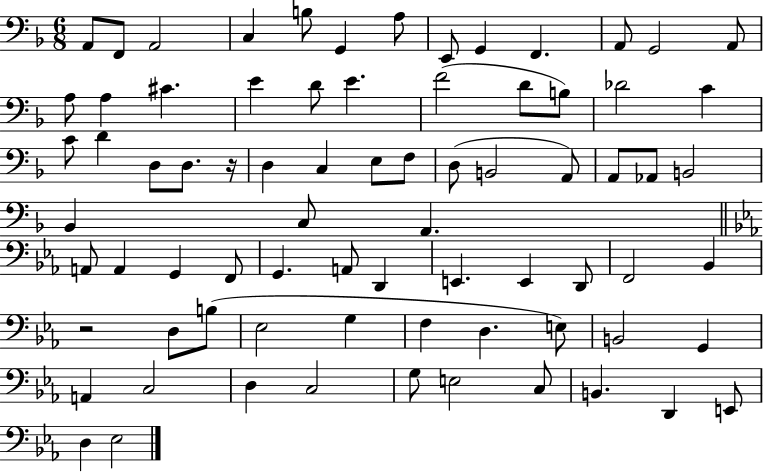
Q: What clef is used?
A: bass